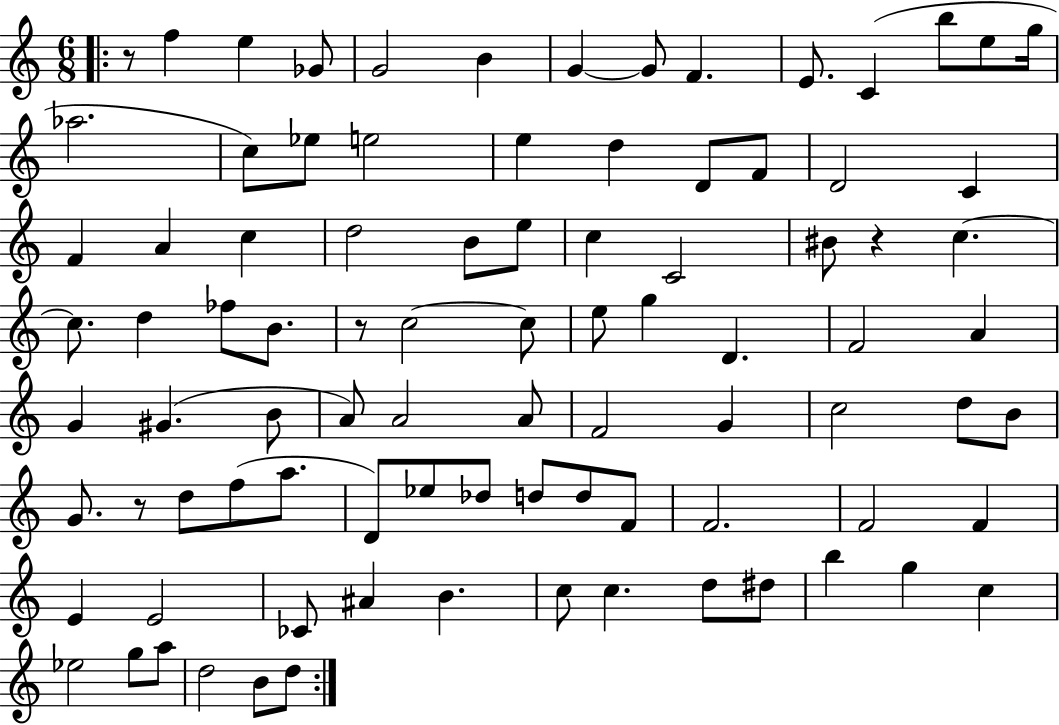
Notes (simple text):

R/e F5/q E5/q Gb4/e G4/h B4/q G4/q G4/e F4/q. E4/e. C4/q B5/e E5/e G5/s Ab5/h. C5/e Eb5/e E5/h E5/q D5/q D4/e F4/e D4/h C4/q F4/q A4/q C5/q D5/h B4/e E5/e C5/q C4/h B#4/e R/q C5/q. C5/e. D5/q Fb5/e B4/e. R/e C5/h C5/e E5/e G5/q D4/q. F4/h A4/q G4/q G#4/q. B4/e A4/e A4/h A4/e F4/h G4/q C5/h D5/e B4/e G4/e. R/e D5/e F5/e A5/e. D4/e Eb5/e Db5/e D5/e D5/e F4/e F4/h. F4/h F4/q E4/q E4/h Cb4/e A#4/q B4/q. C5/e C5/q. D5/e D#5/e B5/q G5/q C5/q Eb5/h G5/e A5/e D5/h B4/e D5/e